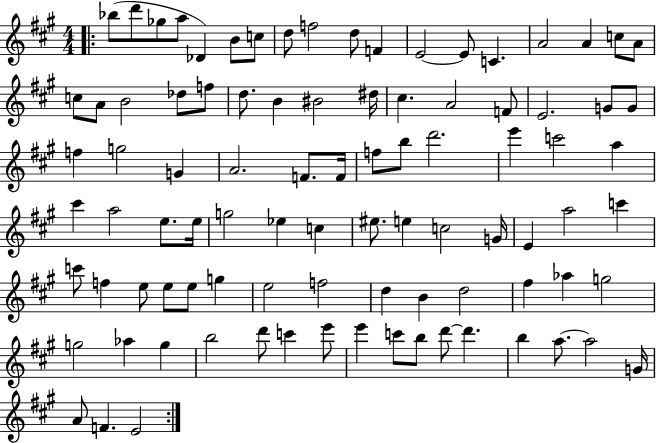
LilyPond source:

{
  \clef treble
  \numericTimeSignature
  \time 4/4
  \key a \major
  \repeat volta 2 { \bar ".|:" bes''8( d'''8 ges''8 a''8 des'4) b'8 c''8 | d''8 f''2 d''8 f'4 | e'2~ e'8 c'4. | a'2 a'4 c''8 a'8 | \break c''8 a'8 b'2 des''8 f''8 | d''8. b'4 bis'2 dis''16 | cis''4. a'2 f'8 | e'2. g'8 g'8 | \break f''4 g''2 g'4 | a'2. f'8. f'16 | f''8 b''8 d'''2. | e'''4 c'''2 a''4 | \break cis'''4 a''2 e''8. e''16 | g''2 ees''4 c''4 | eis''8. e''4 c''2 g'16 | e'4 a''2 c'''4 | \break c'''8 f''4 e''8 e''8 e''8 g''4 | e''2 f''2 | d''4 b'4 d''2 | fis''4 aes''4 g''2 | \break g''2 aes''4 g''4 | b''2 d'''8 c'''4 e'''8 | e'''4 c'''8 b''8 d'''8~ d'''4. | b''4 a''8.~ a''2 g'16 | \break a'8 f'4. e'2 | }
}